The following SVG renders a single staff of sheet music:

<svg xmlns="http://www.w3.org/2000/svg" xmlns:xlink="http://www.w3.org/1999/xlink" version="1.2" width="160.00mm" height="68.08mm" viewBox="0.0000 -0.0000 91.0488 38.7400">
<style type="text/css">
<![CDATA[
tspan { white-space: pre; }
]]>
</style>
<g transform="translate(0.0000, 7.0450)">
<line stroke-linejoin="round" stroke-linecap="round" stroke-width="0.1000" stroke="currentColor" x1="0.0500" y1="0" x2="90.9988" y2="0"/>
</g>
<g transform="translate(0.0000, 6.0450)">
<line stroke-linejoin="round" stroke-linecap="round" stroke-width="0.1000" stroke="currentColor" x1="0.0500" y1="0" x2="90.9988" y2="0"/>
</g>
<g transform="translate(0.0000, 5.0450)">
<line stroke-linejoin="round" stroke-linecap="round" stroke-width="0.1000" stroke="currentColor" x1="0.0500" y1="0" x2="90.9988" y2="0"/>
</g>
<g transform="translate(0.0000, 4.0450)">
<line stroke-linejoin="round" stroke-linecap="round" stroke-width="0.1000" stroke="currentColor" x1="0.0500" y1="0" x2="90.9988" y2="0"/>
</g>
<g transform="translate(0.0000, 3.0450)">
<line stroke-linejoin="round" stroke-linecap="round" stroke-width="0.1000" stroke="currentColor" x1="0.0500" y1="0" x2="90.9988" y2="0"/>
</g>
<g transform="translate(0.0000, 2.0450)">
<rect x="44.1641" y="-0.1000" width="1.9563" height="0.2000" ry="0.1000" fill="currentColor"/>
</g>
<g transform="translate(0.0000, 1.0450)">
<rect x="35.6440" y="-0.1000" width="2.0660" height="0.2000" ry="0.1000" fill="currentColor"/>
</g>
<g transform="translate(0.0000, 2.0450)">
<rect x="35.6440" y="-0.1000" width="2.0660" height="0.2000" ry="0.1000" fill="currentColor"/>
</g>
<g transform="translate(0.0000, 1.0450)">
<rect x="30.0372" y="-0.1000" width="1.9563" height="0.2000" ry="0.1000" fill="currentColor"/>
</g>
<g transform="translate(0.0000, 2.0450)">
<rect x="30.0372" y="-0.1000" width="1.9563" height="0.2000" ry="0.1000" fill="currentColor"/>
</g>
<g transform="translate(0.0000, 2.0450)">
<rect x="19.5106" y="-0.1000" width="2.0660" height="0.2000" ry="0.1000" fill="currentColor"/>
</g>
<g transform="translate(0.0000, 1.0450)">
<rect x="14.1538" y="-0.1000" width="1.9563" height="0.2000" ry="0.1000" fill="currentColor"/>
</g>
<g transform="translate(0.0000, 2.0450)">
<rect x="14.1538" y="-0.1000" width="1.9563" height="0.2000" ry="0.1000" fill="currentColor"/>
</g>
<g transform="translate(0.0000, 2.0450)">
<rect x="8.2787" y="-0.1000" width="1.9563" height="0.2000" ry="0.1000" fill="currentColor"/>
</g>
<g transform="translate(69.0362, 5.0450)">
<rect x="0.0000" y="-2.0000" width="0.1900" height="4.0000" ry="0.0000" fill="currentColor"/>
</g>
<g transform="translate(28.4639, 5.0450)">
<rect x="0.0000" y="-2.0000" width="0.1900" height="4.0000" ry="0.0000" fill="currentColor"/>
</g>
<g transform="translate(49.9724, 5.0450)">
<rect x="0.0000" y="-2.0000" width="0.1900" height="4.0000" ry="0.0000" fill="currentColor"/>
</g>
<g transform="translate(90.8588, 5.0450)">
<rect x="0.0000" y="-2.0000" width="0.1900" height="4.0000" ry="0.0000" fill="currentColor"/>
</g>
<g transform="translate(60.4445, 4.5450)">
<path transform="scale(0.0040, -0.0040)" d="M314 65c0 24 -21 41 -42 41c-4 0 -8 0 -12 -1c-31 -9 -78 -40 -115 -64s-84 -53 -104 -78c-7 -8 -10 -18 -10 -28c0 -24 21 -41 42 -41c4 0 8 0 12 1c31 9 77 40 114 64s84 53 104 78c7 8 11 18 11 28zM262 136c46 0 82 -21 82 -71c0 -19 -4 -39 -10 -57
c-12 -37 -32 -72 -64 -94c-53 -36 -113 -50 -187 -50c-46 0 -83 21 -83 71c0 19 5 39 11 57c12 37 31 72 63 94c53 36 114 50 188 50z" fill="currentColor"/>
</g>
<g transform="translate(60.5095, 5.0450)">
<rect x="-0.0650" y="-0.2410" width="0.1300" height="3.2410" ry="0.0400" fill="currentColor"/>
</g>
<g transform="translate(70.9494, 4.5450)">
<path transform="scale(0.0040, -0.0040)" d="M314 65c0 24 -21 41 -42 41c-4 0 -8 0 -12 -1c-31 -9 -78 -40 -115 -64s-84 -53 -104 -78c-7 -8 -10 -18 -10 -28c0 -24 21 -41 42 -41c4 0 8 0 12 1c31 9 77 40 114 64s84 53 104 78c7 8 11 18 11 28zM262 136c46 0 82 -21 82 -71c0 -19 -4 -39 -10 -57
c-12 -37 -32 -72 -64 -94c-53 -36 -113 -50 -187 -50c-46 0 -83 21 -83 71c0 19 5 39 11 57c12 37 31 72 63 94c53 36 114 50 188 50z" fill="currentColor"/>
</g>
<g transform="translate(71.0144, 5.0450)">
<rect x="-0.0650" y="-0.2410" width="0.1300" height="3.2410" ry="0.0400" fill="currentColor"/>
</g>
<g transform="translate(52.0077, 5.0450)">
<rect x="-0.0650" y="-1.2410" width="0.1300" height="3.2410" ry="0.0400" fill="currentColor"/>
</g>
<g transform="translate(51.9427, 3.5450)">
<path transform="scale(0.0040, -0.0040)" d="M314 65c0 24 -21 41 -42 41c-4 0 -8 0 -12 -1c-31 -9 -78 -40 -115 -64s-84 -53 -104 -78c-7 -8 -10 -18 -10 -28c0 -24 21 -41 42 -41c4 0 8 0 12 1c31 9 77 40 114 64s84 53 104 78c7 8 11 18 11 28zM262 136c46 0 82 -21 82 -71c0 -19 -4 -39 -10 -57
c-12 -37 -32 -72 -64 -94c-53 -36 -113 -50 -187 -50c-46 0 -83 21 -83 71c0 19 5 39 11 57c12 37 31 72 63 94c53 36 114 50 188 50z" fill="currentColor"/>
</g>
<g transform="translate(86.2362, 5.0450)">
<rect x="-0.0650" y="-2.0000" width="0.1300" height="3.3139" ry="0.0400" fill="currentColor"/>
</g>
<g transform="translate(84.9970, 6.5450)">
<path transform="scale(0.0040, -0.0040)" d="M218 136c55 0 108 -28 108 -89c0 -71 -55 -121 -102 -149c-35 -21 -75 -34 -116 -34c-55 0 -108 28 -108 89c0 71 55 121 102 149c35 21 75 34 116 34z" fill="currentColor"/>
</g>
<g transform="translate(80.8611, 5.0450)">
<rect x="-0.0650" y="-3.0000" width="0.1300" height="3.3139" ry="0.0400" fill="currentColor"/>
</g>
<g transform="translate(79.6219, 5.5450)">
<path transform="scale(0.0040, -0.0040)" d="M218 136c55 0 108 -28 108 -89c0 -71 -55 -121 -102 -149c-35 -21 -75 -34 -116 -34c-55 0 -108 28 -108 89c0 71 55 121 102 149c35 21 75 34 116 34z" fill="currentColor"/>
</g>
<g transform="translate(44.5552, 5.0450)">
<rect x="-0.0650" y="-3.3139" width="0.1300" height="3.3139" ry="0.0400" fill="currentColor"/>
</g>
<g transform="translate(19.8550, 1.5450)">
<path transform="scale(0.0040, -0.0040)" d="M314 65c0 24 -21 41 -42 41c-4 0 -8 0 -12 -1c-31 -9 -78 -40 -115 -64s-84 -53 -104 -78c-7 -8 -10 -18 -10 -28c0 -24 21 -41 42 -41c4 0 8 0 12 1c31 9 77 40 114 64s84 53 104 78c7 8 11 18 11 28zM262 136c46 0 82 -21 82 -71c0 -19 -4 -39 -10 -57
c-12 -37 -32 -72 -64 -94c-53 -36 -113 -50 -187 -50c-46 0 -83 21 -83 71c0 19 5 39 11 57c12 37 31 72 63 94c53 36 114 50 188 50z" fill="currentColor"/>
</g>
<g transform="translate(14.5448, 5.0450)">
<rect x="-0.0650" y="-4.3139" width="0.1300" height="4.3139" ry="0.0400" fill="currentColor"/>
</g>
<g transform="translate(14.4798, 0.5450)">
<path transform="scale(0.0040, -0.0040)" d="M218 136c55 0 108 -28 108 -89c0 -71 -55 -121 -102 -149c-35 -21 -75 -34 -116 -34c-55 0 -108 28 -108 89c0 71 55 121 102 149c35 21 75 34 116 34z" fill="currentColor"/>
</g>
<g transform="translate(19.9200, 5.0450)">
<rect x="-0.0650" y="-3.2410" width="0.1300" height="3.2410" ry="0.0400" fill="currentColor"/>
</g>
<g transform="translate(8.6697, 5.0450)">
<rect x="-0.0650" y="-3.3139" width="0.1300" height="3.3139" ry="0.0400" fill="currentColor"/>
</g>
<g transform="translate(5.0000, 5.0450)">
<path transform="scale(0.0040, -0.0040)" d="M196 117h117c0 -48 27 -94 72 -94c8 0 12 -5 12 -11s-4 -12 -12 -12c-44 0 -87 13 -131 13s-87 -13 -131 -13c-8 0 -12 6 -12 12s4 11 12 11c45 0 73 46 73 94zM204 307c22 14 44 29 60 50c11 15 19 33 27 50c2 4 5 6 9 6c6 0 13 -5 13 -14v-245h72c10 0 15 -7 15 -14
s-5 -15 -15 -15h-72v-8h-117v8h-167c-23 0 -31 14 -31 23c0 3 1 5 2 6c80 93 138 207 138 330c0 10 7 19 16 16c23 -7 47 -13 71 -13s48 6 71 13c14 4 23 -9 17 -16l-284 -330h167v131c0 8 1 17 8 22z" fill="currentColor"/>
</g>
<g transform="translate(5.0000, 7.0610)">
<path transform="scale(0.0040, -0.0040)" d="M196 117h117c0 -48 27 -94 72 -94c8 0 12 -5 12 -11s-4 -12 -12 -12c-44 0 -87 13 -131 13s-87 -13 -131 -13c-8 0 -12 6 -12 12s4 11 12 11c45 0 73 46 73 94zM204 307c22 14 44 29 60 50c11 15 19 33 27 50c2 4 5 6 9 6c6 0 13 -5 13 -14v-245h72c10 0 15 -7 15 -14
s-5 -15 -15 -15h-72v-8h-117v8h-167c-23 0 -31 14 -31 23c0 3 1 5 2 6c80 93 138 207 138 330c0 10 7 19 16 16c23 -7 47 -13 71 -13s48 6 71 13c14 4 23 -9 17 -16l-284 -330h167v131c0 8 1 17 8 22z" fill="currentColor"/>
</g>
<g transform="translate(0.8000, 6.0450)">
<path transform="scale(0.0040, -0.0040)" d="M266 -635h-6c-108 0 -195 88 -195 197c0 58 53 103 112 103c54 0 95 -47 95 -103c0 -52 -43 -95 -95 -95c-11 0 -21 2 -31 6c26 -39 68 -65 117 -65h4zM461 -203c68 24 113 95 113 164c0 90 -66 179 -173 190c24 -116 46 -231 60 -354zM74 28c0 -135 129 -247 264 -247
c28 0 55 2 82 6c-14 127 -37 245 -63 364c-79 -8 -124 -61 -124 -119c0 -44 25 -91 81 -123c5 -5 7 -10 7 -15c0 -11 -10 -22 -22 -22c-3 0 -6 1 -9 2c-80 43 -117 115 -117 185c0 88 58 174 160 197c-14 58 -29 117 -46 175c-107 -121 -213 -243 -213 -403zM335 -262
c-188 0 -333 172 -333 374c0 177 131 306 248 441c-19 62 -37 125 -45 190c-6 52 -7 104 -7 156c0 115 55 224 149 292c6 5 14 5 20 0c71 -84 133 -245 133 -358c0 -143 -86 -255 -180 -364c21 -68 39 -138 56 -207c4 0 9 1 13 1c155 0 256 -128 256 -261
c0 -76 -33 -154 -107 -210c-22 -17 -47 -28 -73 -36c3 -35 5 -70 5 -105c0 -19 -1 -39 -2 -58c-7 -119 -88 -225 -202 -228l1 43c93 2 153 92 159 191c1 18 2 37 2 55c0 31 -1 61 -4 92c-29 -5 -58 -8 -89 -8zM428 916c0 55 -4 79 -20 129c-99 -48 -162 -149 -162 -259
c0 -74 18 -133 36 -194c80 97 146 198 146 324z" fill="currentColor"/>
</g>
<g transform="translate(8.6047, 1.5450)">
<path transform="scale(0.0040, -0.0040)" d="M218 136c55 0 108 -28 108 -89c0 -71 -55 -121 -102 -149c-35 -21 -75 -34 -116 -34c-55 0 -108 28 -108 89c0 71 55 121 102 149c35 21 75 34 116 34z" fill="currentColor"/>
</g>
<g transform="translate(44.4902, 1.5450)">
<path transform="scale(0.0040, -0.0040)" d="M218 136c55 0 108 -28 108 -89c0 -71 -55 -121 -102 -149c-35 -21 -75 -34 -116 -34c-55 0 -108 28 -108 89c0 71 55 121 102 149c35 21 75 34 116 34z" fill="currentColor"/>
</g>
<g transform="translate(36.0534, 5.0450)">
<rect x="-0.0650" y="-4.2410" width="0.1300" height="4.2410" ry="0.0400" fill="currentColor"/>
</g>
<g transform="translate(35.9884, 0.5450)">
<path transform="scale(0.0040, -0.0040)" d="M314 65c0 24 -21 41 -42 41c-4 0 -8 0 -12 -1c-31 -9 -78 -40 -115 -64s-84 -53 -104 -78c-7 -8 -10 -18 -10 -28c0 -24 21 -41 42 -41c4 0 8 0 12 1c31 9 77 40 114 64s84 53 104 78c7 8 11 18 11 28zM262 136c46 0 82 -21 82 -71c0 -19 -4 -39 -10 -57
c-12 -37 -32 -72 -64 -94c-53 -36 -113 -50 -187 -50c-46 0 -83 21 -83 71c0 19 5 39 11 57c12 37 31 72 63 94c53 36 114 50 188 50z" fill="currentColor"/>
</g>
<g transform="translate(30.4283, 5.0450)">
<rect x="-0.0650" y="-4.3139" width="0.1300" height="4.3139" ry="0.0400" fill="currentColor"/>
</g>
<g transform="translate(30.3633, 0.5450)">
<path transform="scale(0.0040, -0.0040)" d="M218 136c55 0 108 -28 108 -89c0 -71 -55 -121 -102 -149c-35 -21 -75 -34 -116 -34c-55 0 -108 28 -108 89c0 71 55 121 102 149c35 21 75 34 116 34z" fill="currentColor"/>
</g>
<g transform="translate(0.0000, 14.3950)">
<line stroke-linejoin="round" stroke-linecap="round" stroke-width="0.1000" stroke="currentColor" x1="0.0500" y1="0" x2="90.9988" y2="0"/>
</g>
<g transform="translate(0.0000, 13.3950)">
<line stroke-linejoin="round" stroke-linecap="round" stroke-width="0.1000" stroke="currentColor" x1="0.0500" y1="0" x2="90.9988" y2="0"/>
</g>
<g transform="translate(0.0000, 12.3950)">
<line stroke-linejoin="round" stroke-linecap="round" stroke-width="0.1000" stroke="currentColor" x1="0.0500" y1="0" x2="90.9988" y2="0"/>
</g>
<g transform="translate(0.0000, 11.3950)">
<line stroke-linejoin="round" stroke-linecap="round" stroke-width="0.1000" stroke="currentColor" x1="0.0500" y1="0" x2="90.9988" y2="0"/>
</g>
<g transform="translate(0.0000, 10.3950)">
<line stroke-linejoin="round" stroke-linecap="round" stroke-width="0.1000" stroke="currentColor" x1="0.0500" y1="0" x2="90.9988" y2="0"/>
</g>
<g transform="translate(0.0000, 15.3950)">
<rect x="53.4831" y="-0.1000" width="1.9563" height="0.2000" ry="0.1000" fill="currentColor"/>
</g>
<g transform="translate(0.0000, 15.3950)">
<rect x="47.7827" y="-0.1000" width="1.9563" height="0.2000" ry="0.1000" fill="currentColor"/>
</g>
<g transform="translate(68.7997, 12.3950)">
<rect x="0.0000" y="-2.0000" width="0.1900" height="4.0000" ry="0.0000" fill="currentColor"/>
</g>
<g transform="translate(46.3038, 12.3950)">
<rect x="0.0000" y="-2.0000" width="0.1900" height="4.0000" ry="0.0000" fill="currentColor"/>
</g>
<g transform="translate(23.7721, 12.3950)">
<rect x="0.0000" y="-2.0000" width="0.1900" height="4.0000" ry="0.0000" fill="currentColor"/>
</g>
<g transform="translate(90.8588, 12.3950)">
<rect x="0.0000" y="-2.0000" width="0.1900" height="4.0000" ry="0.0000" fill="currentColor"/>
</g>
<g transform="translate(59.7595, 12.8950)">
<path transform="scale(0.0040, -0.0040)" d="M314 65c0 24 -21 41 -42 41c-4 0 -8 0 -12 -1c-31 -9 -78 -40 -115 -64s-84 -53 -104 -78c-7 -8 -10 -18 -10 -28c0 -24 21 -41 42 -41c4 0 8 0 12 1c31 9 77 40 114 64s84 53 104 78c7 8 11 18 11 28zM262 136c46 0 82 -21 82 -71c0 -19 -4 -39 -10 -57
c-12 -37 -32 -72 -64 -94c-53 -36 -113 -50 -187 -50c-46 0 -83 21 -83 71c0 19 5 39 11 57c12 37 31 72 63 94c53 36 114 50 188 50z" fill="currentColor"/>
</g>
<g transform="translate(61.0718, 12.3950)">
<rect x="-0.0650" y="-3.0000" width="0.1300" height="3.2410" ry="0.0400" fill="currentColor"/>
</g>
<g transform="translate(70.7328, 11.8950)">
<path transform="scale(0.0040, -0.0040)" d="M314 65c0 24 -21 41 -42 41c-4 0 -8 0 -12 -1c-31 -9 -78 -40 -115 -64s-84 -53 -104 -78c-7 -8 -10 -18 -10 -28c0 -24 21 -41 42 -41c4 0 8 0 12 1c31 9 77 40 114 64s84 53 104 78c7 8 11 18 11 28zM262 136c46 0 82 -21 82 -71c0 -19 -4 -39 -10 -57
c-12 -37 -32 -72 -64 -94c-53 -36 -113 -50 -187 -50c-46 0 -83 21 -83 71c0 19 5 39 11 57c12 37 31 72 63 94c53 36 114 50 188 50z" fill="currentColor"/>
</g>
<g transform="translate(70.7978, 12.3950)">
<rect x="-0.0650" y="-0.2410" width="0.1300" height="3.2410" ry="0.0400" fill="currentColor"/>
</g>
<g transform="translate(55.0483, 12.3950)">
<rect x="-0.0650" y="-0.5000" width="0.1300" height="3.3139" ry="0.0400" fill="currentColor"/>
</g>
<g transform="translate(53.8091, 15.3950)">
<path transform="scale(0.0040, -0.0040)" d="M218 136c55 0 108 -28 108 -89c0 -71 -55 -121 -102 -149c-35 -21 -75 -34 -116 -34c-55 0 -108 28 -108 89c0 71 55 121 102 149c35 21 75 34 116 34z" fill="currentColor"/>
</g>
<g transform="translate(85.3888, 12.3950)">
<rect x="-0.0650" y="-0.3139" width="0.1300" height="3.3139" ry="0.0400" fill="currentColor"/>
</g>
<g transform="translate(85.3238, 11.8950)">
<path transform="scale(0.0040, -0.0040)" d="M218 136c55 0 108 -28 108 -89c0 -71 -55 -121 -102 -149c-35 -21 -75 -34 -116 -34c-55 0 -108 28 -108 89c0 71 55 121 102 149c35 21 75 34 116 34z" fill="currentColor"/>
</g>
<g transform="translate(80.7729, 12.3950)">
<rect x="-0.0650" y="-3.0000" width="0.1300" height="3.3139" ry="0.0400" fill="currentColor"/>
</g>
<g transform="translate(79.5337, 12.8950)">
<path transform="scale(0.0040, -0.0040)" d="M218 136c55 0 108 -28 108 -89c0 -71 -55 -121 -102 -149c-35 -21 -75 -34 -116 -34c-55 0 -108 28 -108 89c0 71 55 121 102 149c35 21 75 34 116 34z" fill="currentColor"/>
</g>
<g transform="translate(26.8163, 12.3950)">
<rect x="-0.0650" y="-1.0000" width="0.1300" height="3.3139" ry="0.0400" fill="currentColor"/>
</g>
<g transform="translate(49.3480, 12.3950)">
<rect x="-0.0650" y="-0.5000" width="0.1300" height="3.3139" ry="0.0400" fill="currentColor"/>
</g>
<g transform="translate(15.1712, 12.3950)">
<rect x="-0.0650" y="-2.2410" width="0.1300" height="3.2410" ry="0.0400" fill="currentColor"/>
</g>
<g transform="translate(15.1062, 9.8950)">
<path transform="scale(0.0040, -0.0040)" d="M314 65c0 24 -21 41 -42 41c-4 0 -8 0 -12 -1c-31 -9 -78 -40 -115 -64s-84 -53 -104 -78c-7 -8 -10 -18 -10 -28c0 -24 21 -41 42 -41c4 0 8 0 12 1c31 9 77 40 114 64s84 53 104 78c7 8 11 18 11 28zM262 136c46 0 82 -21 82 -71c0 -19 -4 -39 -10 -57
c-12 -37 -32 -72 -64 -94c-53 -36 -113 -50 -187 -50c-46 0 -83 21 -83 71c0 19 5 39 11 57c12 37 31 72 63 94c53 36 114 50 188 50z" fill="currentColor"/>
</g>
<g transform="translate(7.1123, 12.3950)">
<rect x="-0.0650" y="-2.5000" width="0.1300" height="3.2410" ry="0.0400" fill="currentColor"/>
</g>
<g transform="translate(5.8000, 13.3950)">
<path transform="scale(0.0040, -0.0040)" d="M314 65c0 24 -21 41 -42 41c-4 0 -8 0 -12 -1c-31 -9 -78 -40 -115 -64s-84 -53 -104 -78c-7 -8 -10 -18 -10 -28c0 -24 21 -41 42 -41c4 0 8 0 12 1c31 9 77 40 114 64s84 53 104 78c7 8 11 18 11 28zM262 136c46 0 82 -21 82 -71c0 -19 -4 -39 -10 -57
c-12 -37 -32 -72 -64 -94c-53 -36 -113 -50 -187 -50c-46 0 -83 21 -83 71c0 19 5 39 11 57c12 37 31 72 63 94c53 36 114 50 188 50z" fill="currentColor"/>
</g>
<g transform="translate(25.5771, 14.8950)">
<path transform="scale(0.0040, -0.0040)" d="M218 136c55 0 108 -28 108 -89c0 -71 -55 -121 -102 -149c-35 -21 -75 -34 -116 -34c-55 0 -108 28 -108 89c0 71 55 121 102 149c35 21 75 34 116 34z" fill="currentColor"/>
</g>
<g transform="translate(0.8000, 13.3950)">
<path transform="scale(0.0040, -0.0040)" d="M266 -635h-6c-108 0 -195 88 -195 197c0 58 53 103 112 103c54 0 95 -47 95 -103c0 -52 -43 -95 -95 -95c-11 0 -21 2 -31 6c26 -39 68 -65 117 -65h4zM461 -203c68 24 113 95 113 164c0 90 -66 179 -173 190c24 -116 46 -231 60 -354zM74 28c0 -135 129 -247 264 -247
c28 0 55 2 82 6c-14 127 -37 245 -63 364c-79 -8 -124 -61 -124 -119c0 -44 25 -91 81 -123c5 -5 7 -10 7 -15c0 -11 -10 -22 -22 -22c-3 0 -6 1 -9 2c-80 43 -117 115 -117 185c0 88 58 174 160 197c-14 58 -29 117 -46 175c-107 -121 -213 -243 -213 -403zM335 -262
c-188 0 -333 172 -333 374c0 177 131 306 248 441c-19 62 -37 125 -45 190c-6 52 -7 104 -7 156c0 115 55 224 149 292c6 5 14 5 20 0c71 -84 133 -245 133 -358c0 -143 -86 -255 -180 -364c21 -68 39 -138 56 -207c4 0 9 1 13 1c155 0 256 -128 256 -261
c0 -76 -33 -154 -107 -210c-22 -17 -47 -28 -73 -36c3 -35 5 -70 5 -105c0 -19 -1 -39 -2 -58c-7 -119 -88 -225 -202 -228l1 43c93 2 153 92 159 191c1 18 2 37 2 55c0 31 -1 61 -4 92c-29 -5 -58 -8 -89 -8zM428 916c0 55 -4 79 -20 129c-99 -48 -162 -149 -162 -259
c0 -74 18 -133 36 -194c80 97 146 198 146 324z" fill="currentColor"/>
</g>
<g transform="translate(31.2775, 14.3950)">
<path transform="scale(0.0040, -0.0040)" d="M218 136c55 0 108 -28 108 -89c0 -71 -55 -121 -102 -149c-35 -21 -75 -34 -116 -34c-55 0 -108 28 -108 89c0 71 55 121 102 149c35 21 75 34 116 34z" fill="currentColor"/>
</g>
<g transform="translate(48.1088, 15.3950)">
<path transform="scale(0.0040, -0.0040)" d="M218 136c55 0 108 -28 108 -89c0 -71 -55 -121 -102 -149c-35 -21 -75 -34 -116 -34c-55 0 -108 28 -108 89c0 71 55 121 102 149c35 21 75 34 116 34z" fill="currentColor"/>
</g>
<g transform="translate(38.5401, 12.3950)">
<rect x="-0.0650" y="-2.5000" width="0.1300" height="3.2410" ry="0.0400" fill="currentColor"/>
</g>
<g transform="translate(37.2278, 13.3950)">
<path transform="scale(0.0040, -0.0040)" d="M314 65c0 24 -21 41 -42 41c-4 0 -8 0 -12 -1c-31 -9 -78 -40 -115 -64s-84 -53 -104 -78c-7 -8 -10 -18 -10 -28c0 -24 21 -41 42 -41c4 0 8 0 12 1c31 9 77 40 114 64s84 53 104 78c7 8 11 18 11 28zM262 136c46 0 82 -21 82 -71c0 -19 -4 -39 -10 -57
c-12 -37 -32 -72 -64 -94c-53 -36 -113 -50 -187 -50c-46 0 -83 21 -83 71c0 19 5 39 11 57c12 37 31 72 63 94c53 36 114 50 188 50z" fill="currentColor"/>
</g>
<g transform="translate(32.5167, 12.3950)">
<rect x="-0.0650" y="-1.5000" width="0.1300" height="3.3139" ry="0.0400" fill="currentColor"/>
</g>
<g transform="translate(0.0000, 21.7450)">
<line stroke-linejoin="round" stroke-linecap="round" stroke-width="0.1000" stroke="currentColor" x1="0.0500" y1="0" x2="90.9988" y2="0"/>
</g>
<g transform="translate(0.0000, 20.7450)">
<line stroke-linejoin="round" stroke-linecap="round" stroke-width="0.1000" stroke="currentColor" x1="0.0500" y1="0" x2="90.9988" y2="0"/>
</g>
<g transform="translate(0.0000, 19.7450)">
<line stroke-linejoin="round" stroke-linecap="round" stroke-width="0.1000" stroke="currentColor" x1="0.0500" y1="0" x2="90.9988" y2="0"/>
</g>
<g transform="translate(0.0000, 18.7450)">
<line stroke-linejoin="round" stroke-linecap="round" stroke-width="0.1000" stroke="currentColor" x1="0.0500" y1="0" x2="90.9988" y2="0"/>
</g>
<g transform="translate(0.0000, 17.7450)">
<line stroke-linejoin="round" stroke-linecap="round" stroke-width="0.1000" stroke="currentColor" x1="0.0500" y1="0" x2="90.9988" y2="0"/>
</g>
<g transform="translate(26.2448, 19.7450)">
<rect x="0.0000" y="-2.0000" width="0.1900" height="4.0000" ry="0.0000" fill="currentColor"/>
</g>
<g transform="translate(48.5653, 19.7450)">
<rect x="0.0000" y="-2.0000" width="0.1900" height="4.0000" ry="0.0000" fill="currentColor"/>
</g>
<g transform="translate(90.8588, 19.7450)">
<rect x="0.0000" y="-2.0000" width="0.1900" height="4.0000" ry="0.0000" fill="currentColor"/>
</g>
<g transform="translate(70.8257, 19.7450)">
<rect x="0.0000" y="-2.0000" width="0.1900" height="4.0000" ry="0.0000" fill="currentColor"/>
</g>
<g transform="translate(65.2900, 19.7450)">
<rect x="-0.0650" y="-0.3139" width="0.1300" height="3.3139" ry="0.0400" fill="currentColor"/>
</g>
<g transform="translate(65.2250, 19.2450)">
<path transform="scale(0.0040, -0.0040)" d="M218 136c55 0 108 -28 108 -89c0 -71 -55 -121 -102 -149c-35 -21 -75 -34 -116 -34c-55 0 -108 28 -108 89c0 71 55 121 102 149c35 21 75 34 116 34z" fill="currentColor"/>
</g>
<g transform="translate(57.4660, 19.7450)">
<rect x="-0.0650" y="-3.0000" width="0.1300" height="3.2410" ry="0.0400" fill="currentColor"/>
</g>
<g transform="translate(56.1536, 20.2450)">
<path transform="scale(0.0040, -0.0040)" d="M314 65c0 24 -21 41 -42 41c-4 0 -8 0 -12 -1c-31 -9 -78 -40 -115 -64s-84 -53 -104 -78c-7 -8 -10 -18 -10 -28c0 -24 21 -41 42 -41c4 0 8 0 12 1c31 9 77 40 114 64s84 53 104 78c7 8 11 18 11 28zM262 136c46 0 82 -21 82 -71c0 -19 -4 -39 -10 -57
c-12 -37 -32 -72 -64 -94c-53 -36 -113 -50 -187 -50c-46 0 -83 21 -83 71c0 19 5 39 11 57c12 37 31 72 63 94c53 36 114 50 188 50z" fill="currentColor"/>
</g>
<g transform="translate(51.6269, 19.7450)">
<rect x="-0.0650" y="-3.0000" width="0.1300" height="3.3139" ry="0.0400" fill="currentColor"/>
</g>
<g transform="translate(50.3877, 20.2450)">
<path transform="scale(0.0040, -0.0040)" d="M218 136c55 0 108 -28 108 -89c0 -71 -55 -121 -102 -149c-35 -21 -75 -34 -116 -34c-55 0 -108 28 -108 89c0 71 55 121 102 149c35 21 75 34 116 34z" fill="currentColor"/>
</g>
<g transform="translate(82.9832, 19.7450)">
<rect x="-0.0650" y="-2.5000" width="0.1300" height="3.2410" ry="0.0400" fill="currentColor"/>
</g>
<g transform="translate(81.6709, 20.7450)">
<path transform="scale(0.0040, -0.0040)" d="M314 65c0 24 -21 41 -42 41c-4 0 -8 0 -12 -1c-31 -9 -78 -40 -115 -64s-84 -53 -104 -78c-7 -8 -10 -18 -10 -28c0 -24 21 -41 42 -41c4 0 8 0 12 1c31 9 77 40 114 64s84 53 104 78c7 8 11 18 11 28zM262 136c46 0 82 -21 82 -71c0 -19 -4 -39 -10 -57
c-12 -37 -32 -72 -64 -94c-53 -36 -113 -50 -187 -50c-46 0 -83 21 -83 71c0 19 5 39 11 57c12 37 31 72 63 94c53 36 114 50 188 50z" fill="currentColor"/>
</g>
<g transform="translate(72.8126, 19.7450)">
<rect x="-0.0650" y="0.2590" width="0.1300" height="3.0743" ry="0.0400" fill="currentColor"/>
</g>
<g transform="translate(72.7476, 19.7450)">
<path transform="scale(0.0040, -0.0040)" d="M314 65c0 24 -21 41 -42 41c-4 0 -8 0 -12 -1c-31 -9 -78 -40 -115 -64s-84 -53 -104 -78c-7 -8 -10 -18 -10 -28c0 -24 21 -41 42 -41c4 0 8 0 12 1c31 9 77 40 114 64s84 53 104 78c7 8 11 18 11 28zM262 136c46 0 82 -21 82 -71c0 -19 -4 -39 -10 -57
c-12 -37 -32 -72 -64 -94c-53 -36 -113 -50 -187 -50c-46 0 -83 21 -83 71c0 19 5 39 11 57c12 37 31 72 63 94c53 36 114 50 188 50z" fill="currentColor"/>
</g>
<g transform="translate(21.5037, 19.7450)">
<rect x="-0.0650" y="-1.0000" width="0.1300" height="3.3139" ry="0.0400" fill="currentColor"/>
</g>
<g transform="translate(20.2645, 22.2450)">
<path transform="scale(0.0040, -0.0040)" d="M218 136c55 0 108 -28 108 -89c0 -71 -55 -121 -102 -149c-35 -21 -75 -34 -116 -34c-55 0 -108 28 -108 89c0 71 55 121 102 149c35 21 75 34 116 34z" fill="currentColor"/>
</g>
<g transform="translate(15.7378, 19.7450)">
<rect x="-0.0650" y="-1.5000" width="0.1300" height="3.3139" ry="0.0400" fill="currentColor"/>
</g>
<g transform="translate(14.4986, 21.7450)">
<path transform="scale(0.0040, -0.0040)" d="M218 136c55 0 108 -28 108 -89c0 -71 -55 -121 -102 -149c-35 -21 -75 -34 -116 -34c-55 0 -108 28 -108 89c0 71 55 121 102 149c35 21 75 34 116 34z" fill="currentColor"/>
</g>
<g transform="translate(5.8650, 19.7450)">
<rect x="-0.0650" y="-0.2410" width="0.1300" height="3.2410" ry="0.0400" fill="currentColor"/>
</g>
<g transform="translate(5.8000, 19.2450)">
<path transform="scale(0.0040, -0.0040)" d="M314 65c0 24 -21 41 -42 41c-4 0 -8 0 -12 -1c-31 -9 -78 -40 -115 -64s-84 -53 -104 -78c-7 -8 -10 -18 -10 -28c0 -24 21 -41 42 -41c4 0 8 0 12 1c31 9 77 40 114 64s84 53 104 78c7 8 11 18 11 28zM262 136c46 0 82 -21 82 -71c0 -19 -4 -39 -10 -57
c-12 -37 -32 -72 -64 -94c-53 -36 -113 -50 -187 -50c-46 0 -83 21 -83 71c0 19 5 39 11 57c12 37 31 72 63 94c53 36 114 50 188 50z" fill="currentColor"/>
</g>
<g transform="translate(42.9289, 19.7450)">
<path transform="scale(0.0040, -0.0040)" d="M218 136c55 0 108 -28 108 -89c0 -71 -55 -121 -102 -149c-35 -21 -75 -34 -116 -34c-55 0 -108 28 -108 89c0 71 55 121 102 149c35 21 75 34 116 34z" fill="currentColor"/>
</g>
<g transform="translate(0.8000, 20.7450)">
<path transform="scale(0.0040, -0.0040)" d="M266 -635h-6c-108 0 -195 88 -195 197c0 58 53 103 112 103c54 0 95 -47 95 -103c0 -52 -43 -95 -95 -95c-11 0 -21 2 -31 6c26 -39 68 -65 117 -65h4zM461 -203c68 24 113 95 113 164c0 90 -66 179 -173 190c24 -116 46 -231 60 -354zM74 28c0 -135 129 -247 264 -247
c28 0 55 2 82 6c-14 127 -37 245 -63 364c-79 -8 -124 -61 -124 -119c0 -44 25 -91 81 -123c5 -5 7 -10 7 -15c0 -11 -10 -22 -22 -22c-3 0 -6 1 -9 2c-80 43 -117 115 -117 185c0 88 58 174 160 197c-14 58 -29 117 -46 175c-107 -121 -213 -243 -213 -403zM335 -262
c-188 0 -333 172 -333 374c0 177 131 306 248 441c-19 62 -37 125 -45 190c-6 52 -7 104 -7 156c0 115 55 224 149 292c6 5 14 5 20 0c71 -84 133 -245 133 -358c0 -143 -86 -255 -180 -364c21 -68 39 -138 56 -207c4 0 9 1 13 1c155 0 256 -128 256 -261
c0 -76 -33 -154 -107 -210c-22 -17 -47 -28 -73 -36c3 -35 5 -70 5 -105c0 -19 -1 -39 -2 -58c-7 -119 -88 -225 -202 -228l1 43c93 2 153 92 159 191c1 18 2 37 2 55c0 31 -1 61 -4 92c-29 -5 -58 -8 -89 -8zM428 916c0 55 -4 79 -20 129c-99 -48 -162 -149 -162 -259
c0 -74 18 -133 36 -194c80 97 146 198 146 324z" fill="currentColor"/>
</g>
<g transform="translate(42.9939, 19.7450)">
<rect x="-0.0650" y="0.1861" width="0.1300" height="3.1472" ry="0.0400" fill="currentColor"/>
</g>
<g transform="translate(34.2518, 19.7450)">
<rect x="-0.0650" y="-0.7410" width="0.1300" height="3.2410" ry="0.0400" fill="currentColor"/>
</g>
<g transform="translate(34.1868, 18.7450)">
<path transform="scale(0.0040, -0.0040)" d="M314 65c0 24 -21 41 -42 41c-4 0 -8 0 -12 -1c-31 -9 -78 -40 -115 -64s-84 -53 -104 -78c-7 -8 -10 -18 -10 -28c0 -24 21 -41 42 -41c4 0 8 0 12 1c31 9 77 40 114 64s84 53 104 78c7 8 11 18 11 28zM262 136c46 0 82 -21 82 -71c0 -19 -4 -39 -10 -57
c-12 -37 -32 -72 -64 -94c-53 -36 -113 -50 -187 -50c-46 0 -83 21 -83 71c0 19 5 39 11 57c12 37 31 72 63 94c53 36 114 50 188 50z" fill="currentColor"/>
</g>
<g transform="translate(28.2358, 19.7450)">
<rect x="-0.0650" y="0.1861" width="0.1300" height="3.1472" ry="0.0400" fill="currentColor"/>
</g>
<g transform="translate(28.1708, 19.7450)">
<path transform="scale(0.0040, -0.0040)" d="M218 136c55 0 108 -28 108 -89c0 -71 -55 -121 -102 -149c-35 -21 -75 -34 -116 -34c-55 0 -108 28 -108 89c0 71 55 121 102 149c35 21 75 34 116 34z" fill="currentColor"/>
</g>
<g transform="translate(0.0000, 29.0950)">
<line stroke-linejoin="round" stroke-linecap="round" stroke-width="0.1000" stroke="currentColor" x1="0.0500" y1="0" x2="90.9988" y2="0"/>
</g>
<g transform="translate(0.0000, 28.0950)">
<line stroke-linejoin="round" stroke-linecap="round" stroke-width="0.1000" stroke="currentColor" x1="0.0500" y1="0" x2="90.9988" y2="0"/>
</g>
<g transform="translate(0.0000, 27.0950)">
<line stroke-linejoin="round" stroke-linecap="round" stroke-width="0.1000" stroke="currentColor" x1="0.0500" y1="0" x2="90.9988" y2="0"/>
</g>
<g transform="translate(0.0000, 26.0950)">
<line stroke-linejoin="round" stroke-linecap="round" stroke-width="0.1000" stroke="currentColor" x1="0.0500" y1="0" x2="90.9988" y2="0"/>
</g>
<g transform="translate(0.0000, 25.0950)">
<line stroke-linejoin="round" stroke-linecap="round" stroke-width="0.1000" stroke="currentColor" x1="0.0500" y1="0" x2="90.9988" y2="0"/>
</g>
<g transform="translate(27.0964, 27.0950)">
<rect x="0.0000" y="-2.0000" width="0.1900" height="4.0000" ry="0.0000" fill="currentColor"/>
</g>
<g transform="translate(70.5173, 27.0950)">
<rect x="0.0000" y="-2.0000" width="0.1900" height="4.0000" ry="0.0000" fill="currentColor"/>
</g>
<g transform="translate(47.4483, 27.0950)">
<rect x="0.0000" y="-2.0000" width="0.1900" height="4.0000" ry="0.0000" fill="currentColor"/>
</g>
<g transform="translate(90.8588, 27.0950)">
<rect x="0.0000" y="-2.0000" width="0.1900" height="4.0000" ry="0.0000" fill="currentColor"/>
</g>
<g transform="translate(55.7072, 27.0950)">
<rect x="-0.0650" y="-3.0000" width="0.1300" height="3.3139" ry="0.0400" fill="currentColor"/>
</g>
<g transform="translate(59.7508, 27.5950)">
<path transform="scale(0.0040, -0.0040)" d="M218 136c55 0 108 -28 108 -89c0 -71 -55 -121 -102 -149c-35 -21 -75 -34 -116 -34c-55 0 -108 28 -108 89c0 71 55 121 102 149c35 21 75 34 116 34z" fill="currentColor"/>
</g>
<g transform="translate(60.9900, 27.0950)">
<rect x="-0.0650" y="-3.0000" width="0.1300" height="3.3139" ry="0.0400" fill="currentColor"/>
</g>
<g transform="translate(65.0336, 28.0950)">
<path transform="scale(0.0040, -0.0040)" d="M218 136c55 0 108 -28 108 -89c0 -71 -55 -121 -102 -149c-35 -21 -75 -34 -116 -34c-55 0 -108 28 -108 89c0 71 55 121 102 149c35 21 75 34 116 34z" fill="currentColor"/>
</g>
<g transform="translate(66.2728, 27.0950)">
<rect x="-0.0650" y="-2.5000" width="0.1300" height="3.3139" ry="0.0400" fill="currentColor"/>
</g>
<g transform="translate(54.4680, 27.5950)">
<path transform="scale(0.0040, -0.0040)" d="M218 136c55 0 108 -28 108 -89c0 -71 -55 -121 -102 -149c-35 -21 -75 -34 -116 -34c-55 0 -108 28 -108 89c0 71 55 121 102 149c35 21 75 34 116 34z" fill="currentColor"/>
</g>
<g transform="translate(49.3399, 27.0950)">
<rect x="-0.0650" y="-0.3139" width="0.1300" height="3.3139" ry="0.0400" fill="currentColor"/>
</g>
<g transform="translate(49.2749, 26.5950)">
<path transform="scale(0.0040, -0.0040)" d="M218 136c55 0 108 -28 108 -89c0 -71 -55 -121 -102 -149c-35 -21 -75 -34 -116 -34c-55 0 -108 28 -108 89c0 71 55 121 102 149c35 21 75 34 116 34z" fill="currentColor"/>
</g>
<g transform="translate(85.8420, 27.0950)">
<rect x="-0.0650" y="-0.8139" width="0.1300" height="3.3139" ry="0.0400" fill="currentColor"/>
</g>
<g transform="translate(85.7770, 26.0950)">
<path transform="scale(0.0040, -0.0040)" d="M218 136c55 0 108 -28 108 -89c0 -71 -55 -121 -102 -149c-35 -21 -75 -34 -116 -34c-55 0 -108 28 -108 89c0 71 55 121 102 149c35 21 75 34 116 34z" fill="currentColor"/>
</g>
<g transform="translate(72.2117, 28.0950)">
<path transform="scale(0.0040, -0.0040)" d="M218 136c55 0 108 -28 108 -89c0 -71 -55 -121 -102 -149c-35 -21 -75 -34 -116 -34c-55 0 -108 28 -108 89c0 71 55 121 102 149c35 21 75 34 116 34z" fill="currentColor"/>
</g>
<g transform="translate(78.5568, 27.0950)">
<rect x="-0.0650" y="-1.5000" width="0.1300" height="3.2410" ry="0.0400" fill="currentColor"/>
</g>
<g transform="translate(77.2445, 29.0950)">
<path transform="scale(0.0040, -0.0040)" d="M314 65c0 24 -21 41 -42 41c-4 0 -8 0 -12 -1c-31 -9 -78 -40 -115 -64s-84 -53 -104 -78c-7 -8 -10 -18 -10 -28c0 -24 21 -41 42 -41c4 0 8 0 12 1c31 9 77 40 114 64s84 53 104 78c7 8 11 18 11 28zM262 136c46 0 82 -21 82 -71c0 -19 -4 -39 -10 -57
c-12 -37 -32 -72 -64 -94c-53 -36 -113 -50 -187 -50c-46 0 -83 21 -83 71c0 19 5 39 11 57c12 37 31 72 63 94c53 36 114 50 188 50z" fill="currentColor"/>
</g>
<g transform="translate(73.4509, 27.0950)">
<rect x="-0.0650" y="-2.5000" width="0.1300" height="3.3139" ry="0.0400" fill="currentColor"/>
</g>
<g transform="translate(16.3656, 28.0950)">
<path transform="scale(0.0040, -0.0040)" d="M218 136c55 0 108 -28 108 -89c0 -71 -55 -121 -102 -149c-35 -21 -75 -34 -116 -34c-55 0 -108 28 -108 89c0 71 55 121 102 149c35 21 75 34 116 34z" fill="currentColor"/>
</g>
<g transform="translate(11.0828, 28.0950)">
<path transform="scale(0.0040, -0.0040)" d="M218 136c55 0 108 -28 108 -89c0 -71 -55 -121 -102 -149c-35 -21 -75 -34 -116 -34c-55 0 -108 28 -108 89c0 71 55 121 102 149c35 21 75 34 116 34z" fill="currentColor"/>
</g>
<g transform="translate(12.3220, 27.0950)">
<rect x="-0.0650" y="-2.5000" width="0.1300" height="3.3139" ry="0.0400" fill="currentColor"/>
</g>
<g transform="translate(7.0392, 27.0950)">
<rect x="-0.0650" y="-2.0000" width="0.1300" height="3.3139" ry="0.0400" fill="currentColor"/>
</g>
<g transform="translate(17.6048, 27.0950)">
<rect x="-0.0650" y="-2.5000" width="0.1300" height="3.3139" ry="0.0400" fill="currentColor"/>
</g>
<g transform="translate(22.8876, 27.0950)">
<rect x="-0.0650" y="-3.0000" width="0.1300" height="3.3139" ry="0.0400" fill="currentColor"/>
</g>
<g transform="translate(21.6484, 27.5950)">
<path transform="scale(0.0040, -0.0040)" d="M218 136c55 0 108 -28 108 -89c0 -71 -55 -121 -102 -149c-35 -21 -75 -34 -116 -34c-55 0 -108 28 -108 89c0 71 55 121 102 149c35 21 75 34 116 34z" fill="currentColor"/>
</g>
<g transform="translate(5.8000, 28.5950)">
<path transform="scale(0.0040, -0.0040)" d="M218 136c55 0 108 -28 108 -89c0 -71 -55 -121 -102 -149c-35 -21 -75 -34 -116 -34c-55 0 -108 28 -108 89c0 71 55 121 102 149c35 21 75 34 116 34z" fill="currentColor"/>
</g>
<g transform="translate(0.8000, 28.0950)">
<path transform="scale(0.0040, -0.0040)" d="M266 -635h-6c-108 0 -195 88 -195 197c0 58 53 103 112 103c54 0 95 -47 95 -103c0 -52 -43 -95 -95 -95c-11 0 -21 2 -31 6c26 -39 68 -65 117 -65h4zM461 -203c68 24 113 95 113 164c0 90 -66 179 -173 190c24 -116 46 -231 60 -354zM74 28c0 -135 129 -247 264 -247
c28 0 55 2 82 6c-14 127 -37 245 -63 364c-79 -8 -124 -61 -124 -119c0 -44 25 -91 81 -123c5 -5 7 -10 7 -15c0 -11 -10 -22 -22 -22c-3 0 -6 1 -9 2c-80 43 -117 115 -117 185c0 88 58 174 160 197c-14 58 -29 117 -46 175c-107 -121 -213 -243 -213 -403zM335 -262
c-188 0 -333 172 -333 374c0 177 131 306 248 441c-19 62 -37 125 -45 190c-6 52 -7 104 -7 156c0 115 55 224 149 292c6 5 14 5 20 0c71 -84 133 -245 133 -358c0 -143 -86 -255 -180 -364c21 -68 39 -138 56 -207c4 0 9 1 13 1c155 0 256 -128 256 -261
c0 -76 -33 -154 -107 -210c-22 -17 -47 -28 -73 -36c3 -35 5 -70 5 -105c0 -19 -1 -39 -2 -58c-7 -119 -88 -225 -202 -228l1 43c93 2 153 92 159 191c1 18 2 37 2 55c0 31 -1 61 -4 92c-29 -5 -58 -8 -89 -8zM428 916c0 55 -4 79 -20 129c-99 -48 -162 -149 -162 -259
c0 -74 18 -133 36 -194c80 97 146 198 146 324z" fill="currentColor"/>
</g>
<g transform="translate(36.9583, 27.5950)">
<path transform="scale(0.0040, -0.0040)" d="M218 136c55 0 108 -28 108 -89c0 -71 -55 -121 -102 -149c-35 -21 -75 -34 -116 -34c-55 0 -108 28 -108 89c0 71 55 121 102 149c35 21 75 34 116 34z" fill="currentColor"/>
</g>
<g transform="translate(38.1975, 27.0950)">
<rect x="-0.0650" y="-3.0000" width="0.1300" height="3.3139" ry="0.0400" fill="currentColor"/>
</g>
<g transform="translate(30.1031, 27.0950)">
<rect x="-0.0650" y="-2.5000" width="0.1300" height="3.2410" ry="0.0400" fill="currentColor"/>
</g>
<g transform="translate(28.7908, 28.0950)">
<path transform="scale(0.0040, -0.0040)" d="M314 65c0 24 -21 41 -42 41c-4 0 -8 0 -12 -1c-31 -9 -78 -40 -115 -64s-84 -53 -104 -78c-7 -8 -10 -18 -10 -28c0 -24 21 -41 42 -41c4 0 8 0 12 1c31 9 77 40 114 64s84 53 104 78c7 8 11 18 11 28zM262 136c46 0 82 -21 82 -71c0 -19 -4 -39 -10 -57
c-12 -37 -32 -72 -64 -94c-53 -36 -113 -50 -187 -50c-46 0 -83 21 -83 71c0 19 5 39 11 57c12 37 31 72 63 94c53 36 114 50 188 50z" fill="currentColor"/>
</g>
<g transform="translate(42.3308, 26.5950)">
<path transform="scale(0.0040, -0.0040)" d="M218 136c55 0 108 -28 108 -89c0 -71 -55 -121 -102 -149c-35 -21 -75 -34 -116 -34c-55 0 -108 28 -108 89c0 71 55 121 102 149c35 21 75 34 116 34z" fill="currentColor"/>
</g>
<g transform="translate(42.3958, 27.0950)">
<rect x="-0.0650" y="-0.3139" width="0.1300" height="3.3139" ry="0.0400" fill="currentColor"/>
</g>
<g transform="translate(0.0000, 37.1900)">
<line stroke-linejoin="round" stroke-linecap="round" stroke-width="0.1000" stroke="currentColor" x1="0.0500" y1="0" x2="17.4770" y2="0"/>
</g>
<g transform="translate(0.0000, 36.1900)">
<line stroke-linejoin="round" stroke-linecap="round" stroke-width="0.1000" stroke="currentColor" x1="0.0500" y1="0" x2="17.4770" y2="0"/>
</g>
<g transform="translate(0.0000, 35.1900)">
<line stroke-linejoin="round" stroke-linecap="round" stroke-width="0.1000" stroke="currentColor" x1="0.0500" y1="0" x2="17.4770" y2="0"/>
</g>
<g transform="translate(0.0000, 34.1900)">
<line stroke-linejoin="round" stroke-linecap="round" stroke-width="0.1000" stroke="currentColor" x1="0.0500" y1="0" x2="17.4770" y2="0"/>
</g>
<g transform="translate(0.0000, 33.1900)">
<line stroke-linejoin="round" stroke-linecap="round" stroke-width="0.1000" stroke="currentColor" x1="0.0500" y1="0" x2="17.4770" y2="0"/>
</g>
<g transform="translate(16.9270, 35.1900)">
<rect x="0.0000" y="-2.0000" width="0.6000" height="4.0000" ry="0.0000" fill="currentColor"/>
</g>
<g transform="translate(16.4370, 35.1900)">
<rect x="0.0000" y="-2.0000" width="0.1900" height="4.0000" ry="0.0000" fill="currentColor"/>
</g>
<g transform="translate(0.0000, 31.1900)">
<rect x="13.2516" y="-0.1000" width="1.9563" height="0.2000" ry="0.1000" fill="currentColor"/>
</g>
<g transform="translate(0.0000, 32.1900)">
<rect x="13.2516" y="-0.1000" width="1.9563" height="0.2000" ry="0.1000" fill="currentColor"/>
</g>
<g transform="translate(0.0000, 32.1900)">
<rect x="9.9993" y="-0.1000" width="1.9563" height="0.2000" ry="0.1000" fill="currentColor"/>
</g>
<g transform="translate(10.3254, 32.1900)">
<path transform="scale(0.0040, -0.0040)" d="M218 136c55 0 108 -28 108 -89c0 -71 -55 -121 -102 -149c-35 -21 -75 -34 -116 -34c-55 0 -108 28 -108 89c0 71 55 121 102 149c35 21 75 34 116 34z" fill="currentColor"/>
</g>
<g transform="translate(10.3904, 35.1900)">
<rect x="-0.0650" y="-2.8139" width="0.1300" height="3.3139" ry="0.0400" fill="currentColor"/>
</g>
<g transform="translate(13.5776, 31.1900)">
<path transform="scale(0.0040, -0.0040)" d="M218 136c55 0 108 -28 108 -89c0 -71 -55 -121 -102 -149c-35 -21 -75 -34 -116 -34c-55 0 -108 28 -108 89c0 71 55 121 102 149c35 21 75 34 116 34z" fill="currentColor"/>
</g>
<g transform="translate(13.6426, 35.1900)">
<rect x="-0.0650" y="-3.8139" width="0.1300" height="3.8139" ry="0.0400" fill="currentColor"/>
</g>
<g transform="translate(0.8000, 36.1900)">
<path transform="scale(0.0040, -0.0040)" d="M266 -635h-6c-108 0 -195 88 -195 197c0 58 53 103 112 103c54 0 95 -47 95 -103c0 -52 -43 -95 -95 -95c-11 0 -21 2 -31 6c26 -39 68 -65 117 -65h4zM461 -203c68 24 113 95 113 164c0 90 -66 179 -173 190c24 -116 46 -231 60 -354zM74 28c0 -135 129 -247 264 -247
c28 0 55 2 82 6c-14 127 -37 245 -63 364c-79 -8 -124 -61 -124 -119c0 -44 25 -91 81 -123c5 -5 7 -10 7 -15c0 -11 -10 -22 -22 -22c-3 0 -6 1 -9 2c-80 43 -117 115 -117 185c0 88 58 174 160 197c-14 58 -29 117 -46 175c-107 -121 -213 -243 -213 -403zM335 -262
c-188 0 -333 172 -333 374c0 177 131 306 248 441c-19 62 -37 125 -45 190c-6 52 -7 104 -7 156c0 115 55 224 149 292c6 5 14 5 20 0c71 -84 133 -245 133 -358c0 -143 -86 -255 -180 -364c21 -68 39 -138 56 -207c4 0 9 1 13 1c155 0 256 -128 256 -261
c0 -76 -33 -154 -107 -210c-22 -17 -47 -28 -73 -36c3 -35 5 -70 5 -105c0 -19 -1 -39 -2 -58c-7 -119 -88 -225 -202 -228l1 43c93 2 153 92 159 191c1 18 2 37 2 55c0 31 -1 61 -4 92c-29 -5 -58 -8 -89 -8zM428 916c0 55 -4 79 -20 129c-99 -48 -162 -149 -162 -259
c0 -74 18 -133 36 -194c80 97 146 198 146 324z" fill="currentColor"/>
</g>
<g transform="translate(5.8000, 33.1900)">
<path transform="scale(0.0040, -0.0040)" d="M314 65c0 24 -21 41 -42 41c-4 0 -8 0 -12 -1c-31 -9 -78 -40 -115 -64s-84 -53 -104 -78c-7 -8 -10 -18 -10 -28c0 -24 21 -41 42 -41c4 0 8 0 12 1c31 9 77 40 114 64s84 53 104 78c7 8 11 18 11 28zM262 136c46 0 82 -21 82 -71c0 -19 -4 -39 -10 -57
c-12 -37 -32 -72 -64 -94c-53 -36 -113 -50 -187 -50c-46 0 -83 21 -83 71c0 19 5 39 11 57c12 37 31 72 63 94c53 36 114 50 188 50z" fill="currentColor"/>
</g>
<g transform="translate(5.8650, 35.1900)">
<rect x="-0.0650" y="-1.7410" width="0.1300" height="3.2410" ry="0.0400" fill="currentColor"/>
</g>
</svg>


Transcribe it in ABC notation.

X:1
T:
M:4/4
L:1/8
K:C
b2 d'2 b4 | d'2 d'4 b2 | e4 c4 | c4 A2 F2 |
G4 g4 | D2 E2 G4 | C2 C2 A4 | c4 A2 c2 |
c4 E2 D2 | B2 d4 B2 | A2 A4 c2 | B4 G4 |
F2 G2 G2 A2 | G4 A2 c2 | c2 A2 A2 G2 | G2 E4 d2 |
f4 a2 c'2 |]